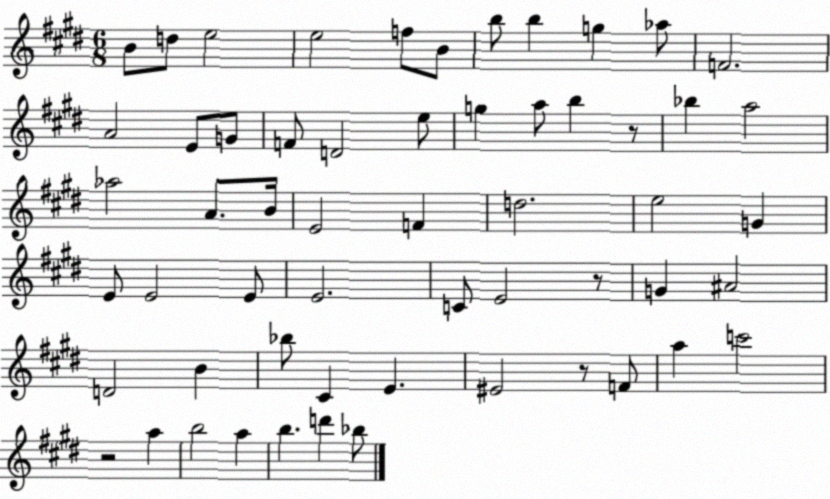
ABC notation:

X:1
T:
M:6/8
L:1/8
K:E
B =d e4 | e4 =f B | b b2 =g2 _a | =F6 |
A4 E =G | =F =D4 e | =g2 a b2 z | _b2 a4 |
_a4 =A3/2 B/2 | E4 =F2 | =d6 | e4 =G2 |
E E4 E | E6 | =C E4 z | =G2 ^A4 |
=D4 B2 | _b C2 E3 | ^E4 z =F | a2 =c'4 |
z4 a2 | b4 a2 | b3 =d'2 _b |]